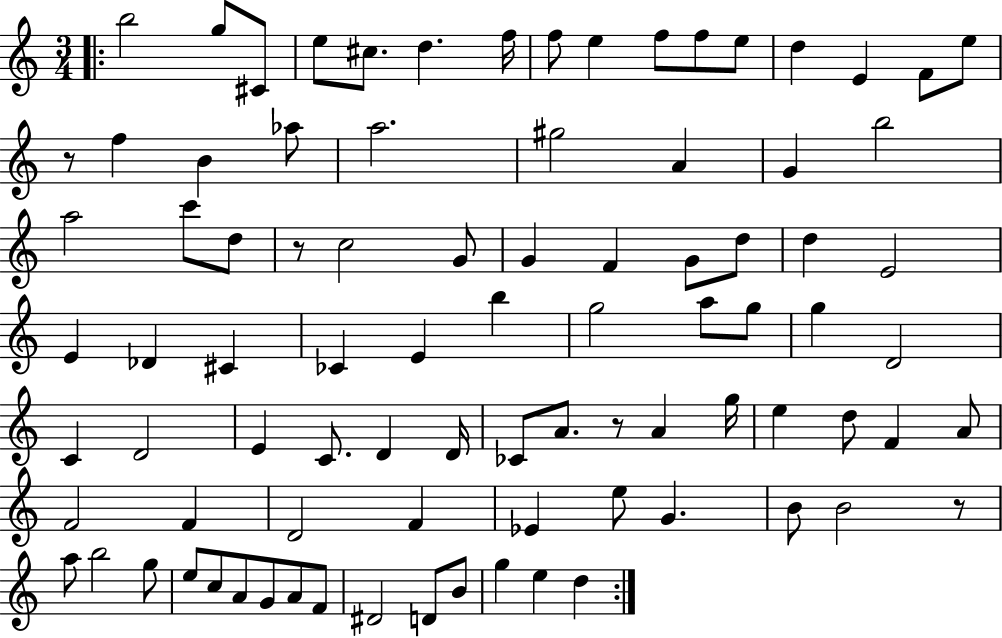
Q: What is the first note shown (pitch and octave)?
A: B5